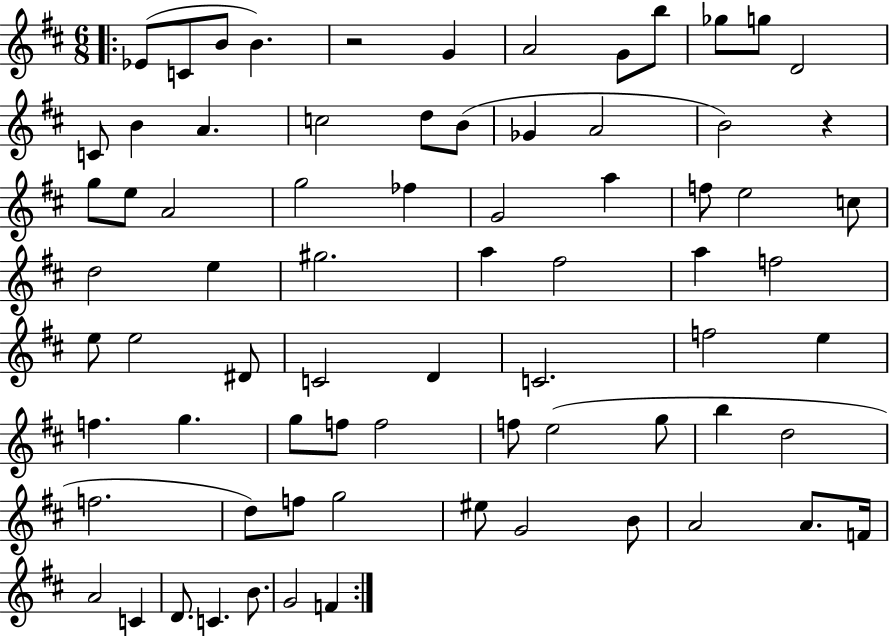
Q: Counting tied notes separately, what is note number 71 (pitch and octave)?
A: G4